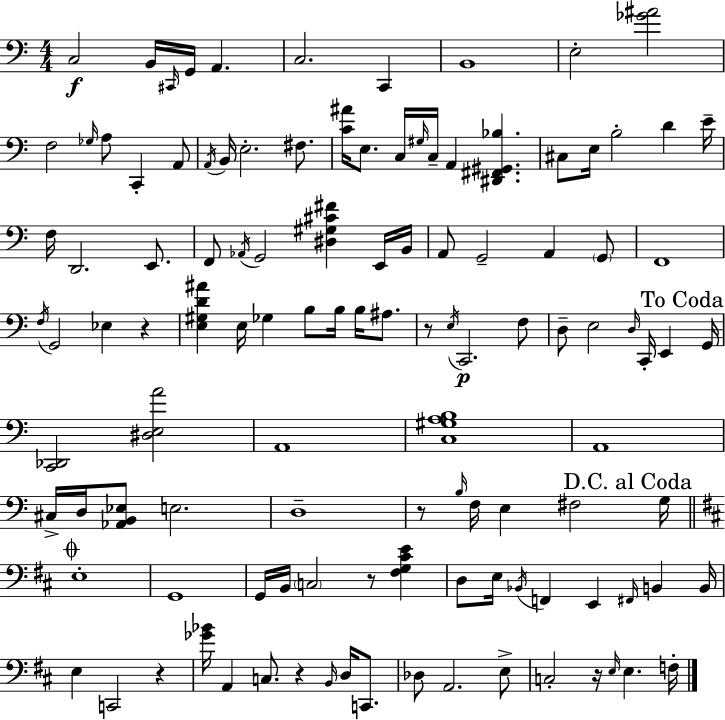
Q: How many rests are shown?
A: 7